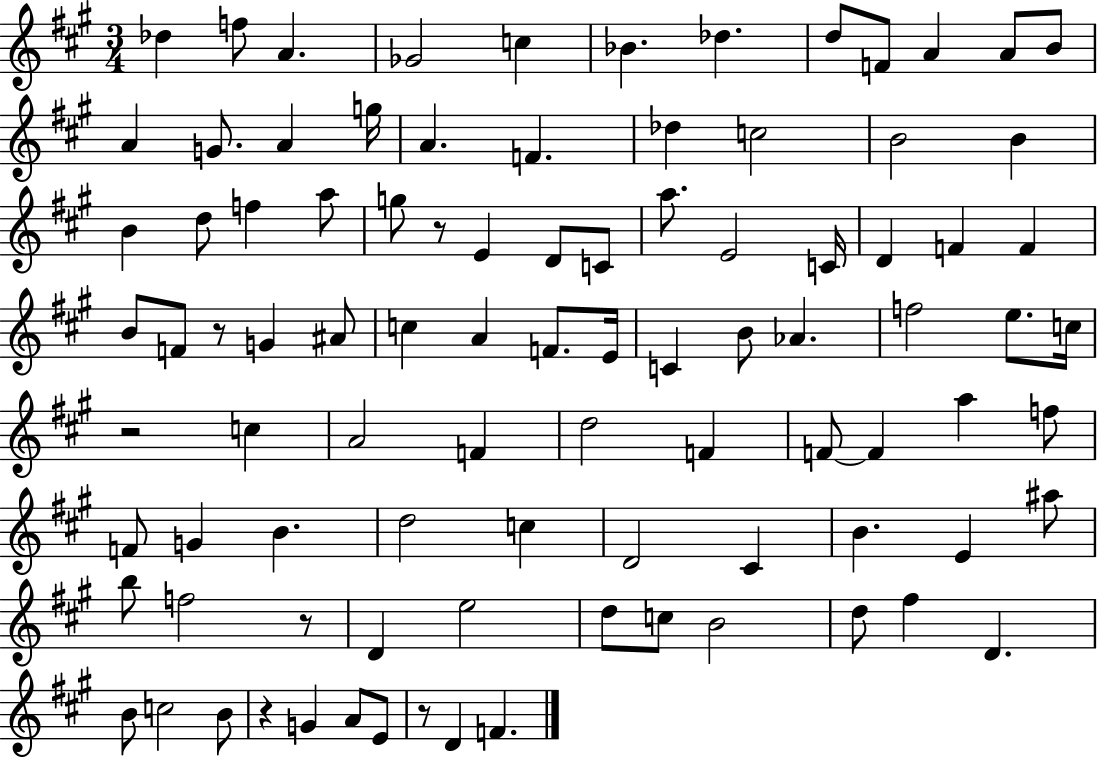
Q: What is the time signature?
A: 3/4